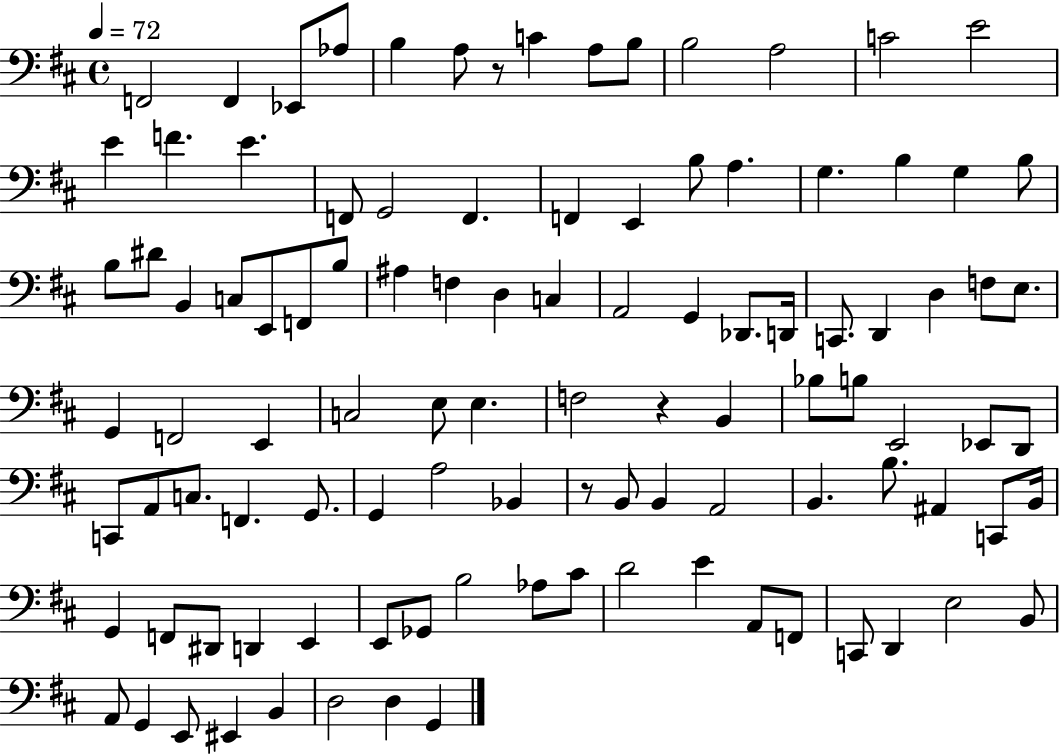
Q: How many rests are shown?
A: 3